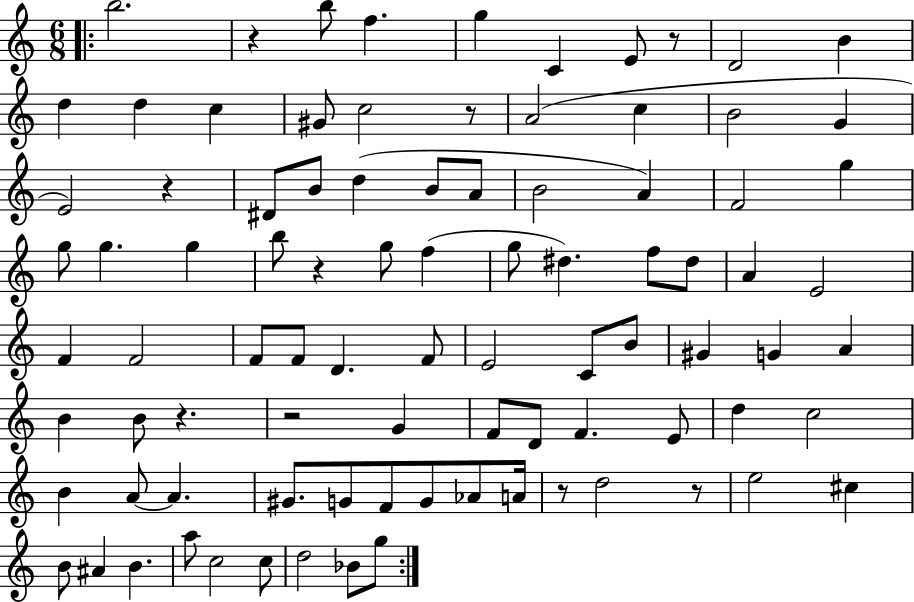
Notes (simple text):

B5/h. R/q B5/e F5/q. G5/q C4/q E4/e R/e D4/h B4/q D5/q D5/q C5/q G#4/e C5/h R/e A4/h C5/q B4/h G4/q E4/h R/q D#4/e B4/e D5/q B4/e A4/e B4/h A4/q F4/h G5/q G5/e G5/q. G5/q B5/e R/q G5/e F5/q G5/e D#5/q. F5/e D#5/e A4/q E4/h F4/q F4/h F4/e F4/e D4/q. F4/e E4/h C4/e B4/e G#4/q G4/q A4/q B4/q B4/e R/q. R/h G4/q F4/e D4/e F4/q. E4/e D5/q C5/h B4/q A4/e A4/q. G#4/e. G4/e F4/e G4/e Ab4/e A4/s R/e D5/h R/e E5/h C#5/q B4/e A#4/q B4/q. A5/e C5/h C5/e D5/h Bb4/e G5/e